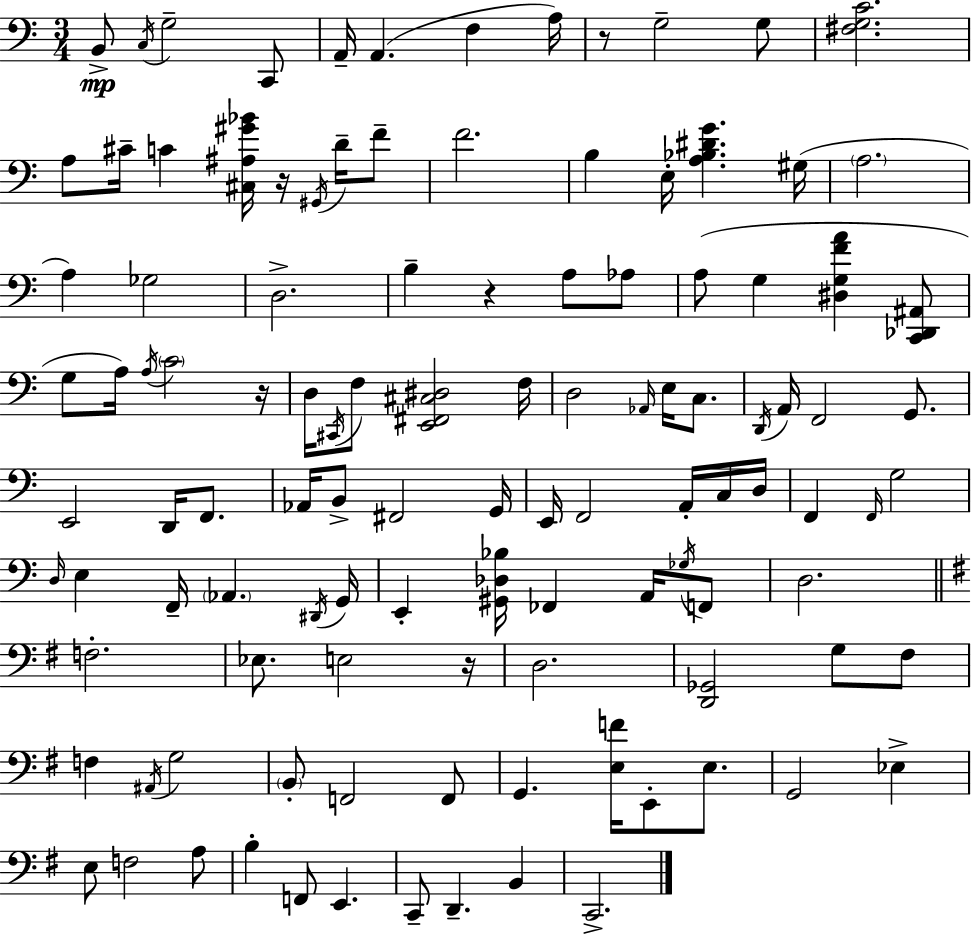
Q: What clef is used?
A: bass